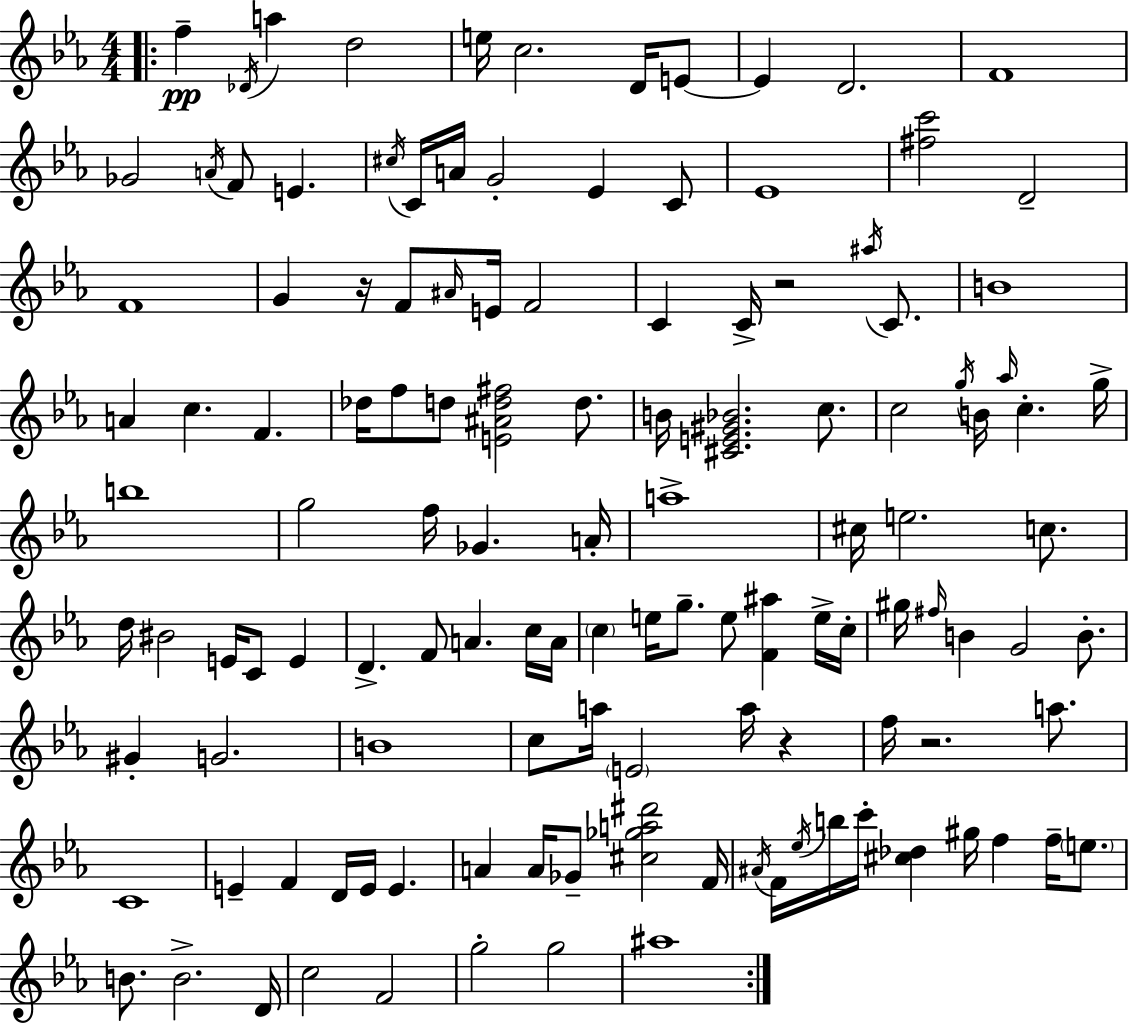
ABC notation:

X:1
T:
M:4/4
L:1/8
K:Eb
|: !pp!!tenuto!f2 {/_D/2} =a2 =d4 | =e/2 c6 D/2 =E- | =E2 D6 | F8 |
_G4 {/=A/2} F =E3 | {/^c/2} =C/2 =A/2 .G4 E2 =C | E8 | [^fc']4 !tenuto!D4 |
F8 | G2 z/2 F {^A/2} =E/2 F4 | C2 !accent!C/2 z4 {/^a/2} C3/2 | =B8 |
=A2 c3 F3 | _d/2 f =d [=E^A=d^f]4 =d3/2 | =B/2 [^C=E^G_B]6 =c3/2 | c4 {/g/2} =B/2 {a/2} .c3 !accent!g/2 |
=b8 | g4 f/2 _G3 .=A/2 | !accent!=a8 | ^c/2 =e6 =c3/2 |
d/2 ^B4 =E/2 C =E2 | !accent!D3 F =A3 c/2 =A/2 | c2 =e/2 !tenuto!g3/2 =e [F^a]2 !accent!=e/2 .c/2 | ^g/2 {^f/2} =B2 =G4 .=B3/2 |
.^G2 =G6 | =B8 | c =a/2 =E4 =a/2 z2 | f/2 z6 =a3/2 |
C8 | !tenuto!=E2 F2 D/2 =E/2 =E3 | =A2 =A/2 !tenuto!_G [^c_g=a^d']4 F/2 | {/^A/2} F/2 {/e/2} =b/2 .c'/2 [^c_d]2 ^g/2 f2 !tenuto!f/2 =e3/2 |
=B3/2 !accent!=B6 D/2 | c4 F4 | .g4 g4 | ^a8 :|